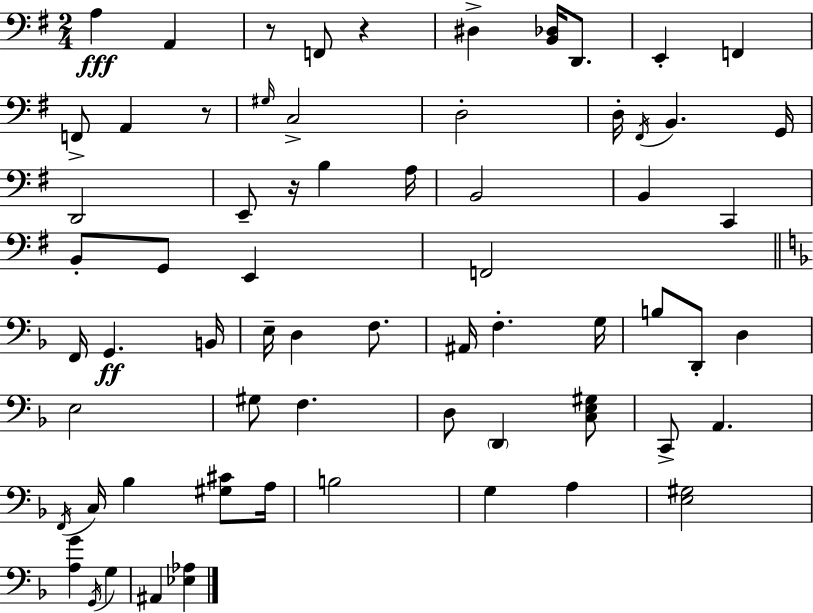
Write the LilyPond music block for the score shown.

{
  \clef bass
  \numericTimeSignature
  \time 2/4
  \key e \minor
  a4\fff a,4 | r8 f,8 r4 | dis4-> <b, des>16 d,8. | e,4-. f,4 | \break f,8-> a,4 r8 | \grace { gis16 } c2-> | d2-. | d16-. \acciaccatura { fis,16 } b,4. g,16 | \break d,2 | e,8-- r16 b4 a16 | b,2 | b,4 c,4 | \break b,8-. g,8 e,4 | f,2 | \bar "||" \break \key d \minor f,16 g,4.\ff b,16 | e16-- d4 f8. | ais,16 f4.-. g16 | b8 d,8-. d4 | \break e2 | gis8 f4. | d8 \parenthesize d,4 <c e gis>8 | c,8-> a,4. | \break \acciaccatura { f,16 } c16 bes4 <gis cis'>8 a16 | b2 | g4 a4 | <e gis>2 | \break <a g'>4 \acciaccatura { g,16 } g4 | ais,4 <ees aes>4 | \bar "|."
}